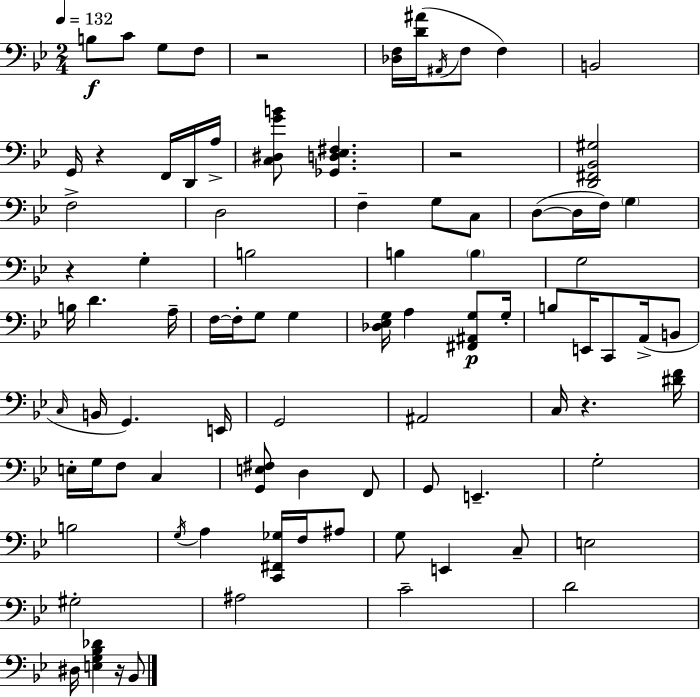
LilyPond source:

{
  \clef bass
  \numericTimeSignature
  \time 2/4
  \key bes \major
  \tempo 4 = 132
  b8\f c'8 g8 f8 | r2 | <des f>16 <d' ais'>16( \acciaccatura { ais,16 } f8 f4) | b,2 | \break g,16 r4 f,16 d,16 a16-> | <c dis g' b'>8 <ges, d ees fis>4. | r2 | <d, fis, bes, gis>2 | \break f2-> | d2 | f4-- g8 c8 | d8~( d16 f16) \parenthesize g4 | \break r4 g4-. | b2 | b4 \parenthesize b4 | g2 | \break b16 d'4. a16-- | f16~ f16-. g8 g4 | <des ees g>16 a4 <fis, ais, g>8\p g16-. | b8 e,16 c,8 a,16->( b,8 | \break \grace { c16 } b,16 g,4.) e,16 | g,2 | ais,2 | c16 r4. <dis' f'>16 | \break e16-. g16 f8 c4 | <g, e fis>8 d4 f,8 | g,8 e,4.-- | g2-. | \break b2 | \acciaccatura { g16 } a4 <c, fis, ges>16 f16 ais8 | g8 e,4 c8-- | e2 | \break gis2-. | ais2 | c'2-- | d'2 | \break dis16 <e g bes des'>4 r16 bes,8 | \bar "|."
}